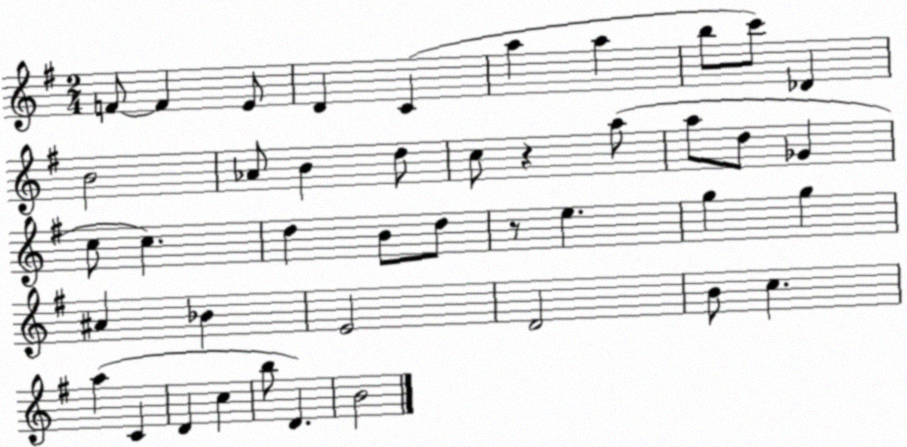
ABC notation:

X:1
T:
M:2/4
L:1/8
K:G
=F- =F2 E | D2 (C2 | a2 a2 | b c') _D2 |
B4 | _A B2 d | c z2 (a | a d _G2 |
c c3) | d2 B d | z e3 | g2 g2 |
^A2 _B2 | E4 | D4 | B c3 |
(a2 C2 | D2 c2 | b D3) | B4 |]